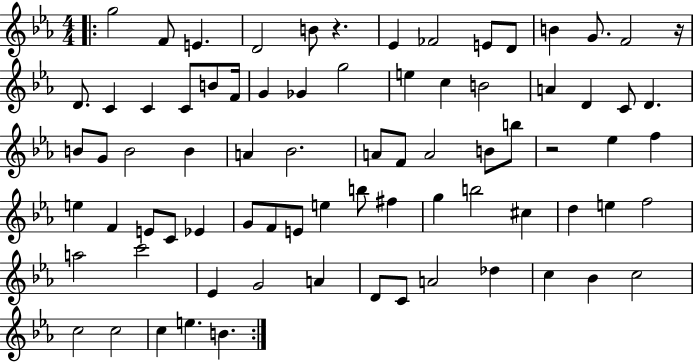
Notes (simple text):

G5/h F4/e E4/q. D4/h B4/e R/q. Eb4/q Fb4/h E4/e D4/e B4/q G4/e. F4/h R/s D4/e. C4/q C4/q C4/e B4/e F4/s G4/q Gb4/q G5/h E5/q C5/q B4/h A4/q D4/q C4/e D4/q. B4/e G4/e B4/h B4/q A4/q Bb4/h. A4/e F4/e A4/h B4/e B5/e R/h Eb5/q F5/q E5/q F4/q E4/e C4/e Eb4/q G4/e F4/e E4/e E5/q B5/e F#5/q G5/q B5/h C#5/q D5/q E5/q F5/h A5/h C6/h Eb4/q G4/h A4/q D4/e C4/e A4/h Db5/q C5/q Bb4/q C5/h C5/h C5/h C5/q E5/q. B4/q.